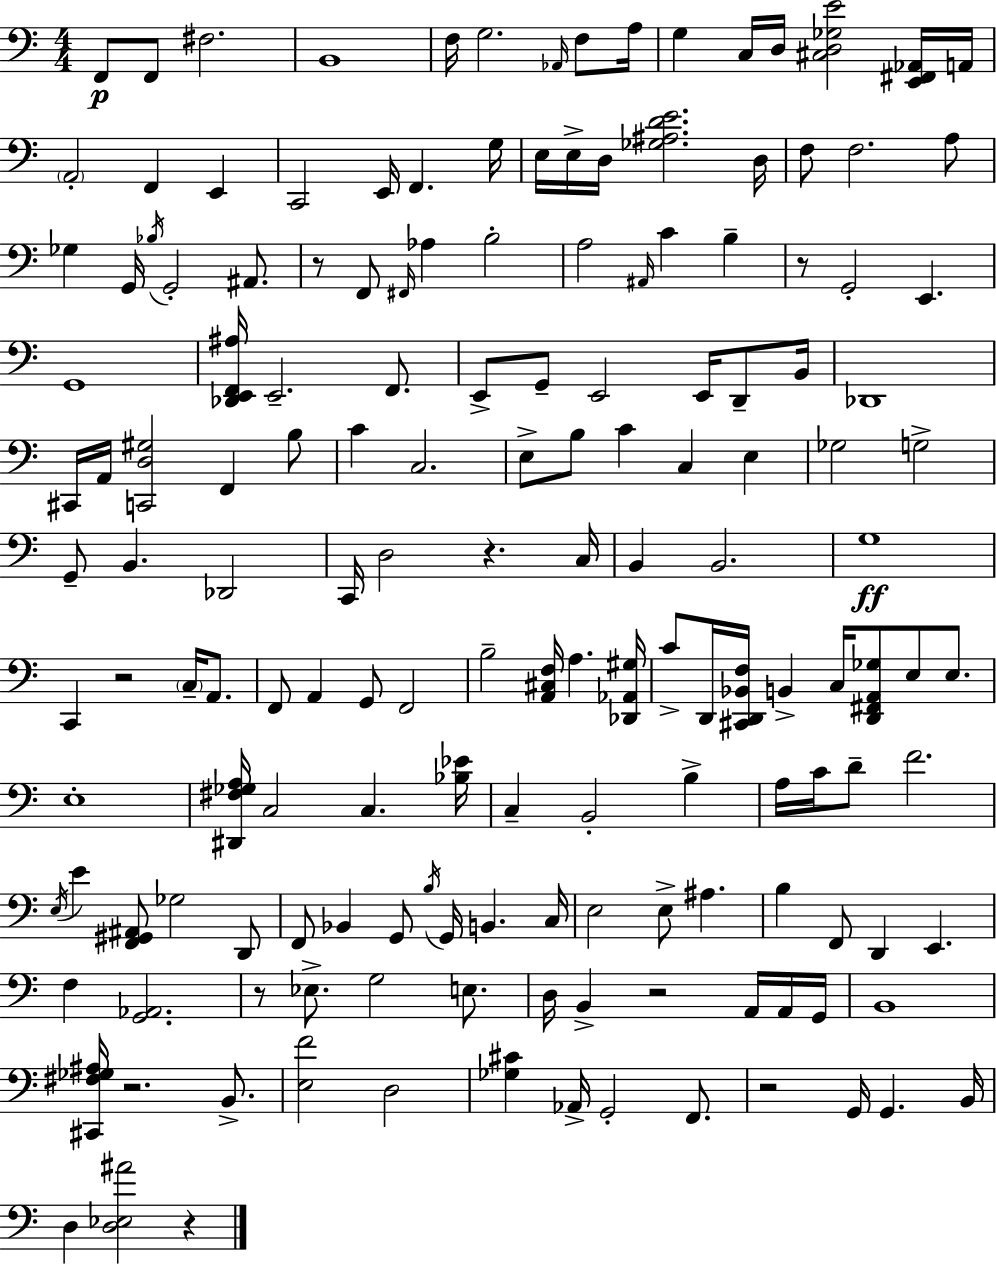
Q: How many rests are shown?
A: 9